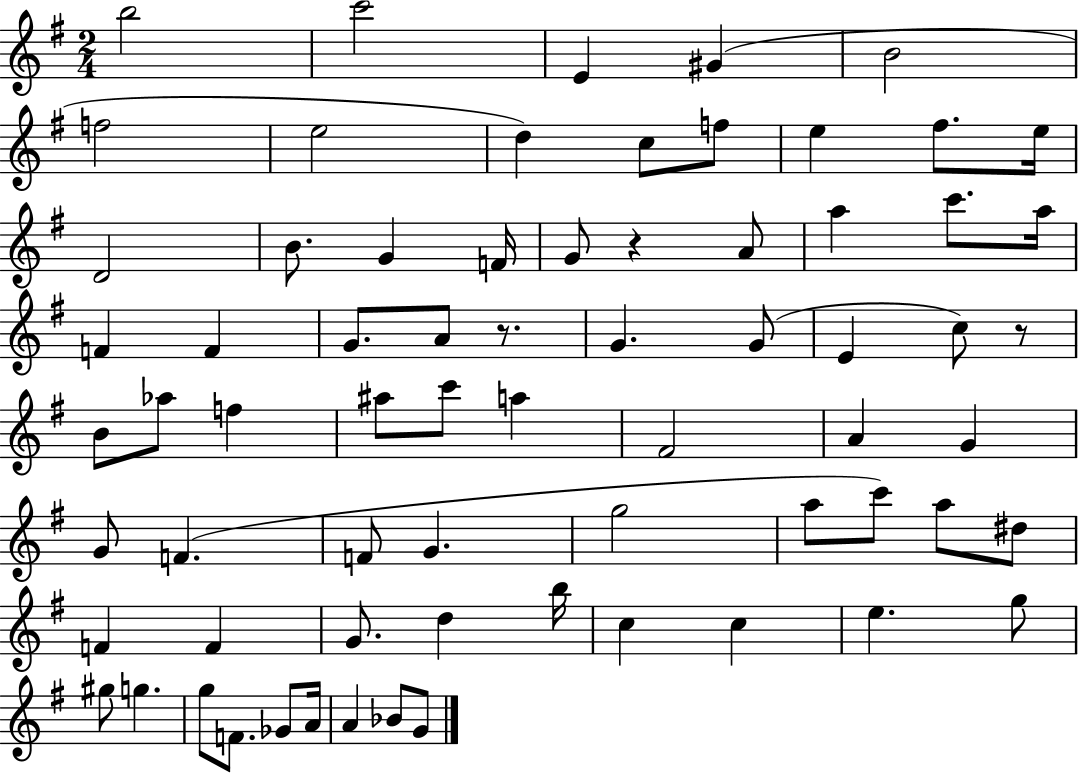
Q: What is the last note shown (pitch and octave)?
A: G4